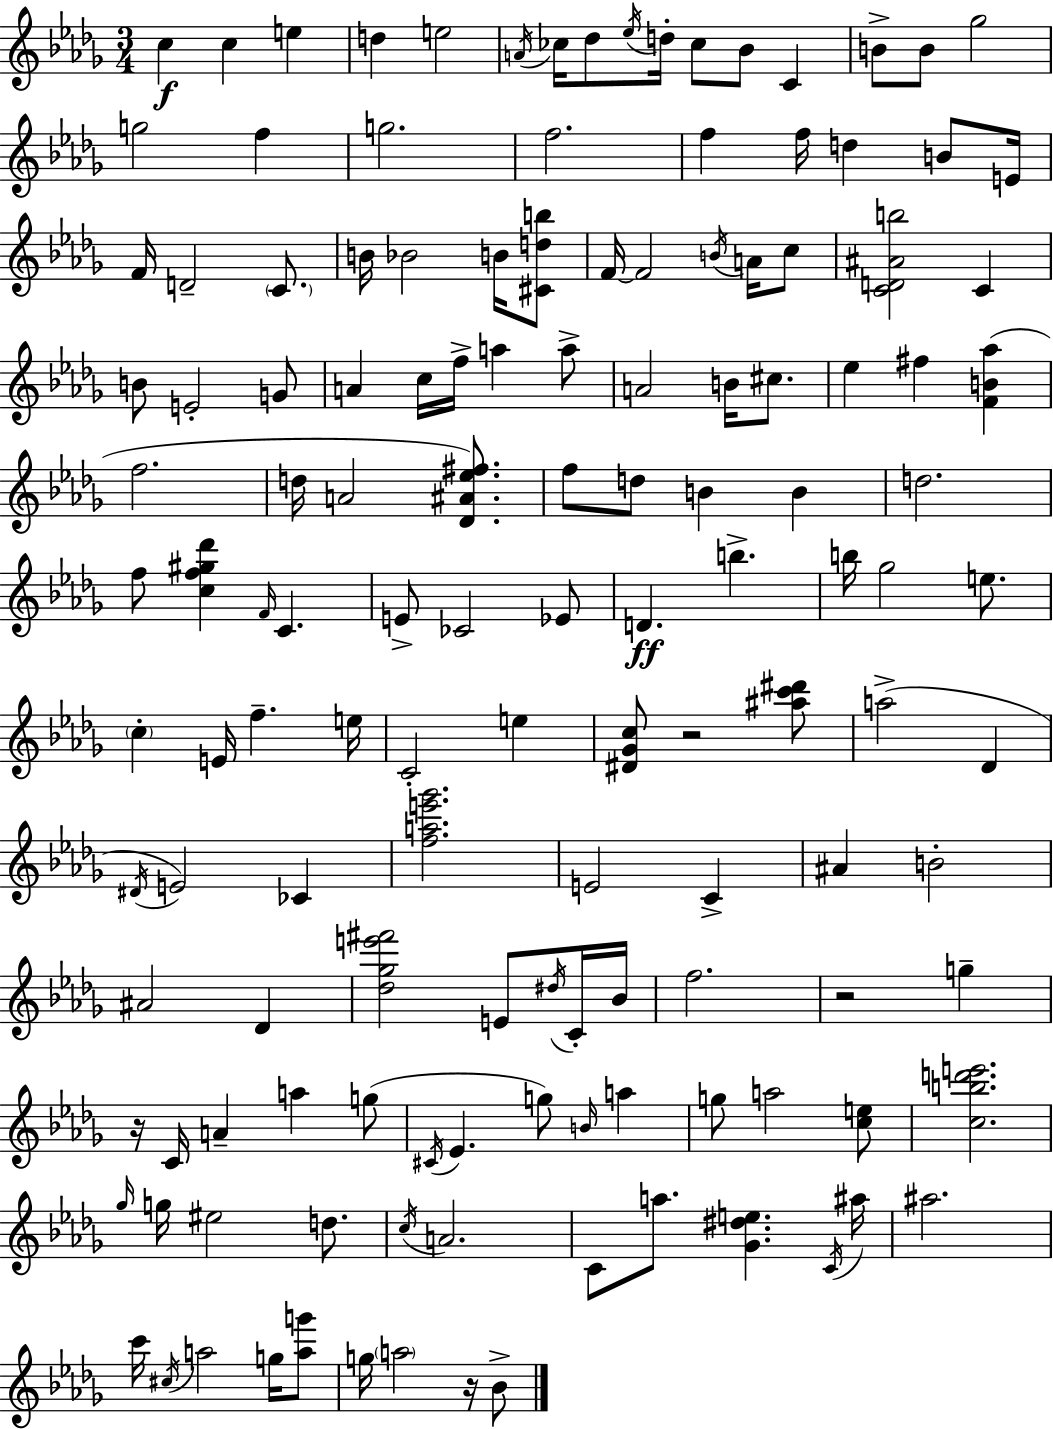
X:1
T:
M:3/4
L:1/8
K:Bbm
!f!c2 c2 =e2 | =d2 =e4 | {/=A/2} _c/2 d {/e/2} .=d/2 _c B =C2 | !accent!=B =B g4 |
=g4 f2 | =g6 | f6 | f2 f/2 =d2 =B =E/2 |
F/2 !tenuto!=D4 C3/2 | =B/2 _B4 =B/2 [^C=d=b] | F/2- F4 {/=B/2} =A/2 c | [C=D^A=b]4 C2 |
=B .=E4 =G | =A2 c/2 !accent!f/2 =a2 !accent!=a | =A4 =B/2 ^c3/2 | e2 ^f2 ([=F=Ba]2 |
f6 | =d/2 =A4 [_D^Ae^f]3/2) | f =d =B2 =B2 | =d6 |
f [cf^gd']2 {F/2} C3 | !accent!=E _C4 _E | !ff!=D3 !accent!=b3 | =b/2 g4 =e3/2 |
.c2 =E/2 !tenuto!f3 =e/2 | .C4 =e2 | [^DGc] z4 [^ac'^d'] | (!accent!=a4 D2 |
{/^D/2} =E4) _C2 | [f=a=e'g']6 | =E4 !accent!C2 | ^A2 .=B4 |
^A4 D2 | [dg=e'^f']4 =E {/^d/2} .C/2 B/2 | f6 | z4 !tenuto!=g2 |
z/2 C/2 !tenuto!=A2 =a2 (=g | {/^C/2} E3 =g) {=B/2} =a2 | =g =a4 [c=e] | [c=b=d'=e']6 |
{g/2} =g/2 ^e4 =d3/2 | {/c/2} =A6 | C =a3/2 [G^d=e]3 {/C/2} ^a/2 | ^a6 |
c'/2 {/^c/2} =a4 =g/2 [=a=g'] | =g/2 =a4 z/2 !accent!B |]